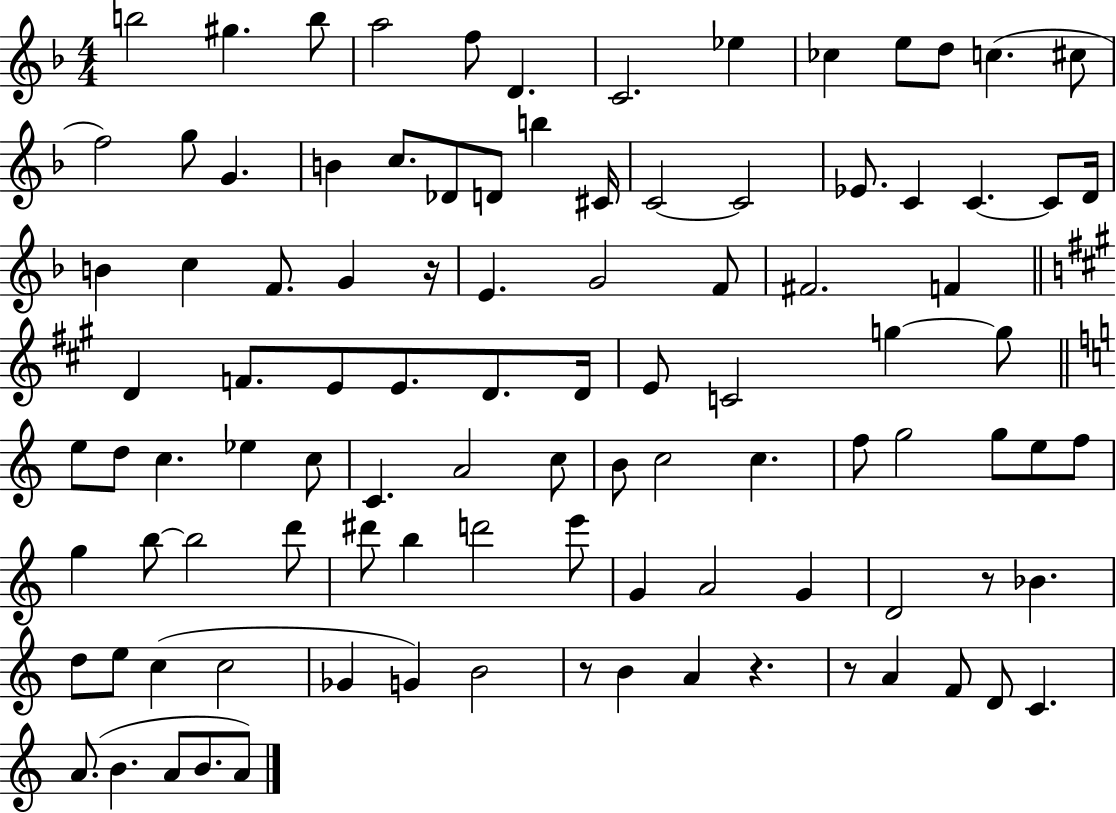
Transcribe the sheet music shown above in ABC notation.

X:1
T:
M:4/4
L:1/8
K:F
=b4 ^g3 =b | a4 f D3 | C6 _e2 | _c2 e d (=c3 ^c |
f4) g G3 | =B2 c3/2 _D =D =b2 ^C/2 | C4- C4 | _E3/2 C2 C3- C D/2 |
=B2 c2 F3/2 G2 z/2 | E3 G4 F | ^F6 =F2 ||
K:A
D2 =F3/2 E E3/2 D3/2 D/2 | E =C4 =g2- =g ||
K:C
e d c3 _e2 c | C3 A4 c | B c4 c3 | f g4 g e f |
g2 b- b4 d' | ^d' b2 =d'4 e' | G2 A4 G2 | D4 z _B3 |
d e (c2 c4 | _G2 =G2) B4 | z B2 A2 z3 | z A2 F D C3 |
(A3/2 B3 A B3/2 A) |]